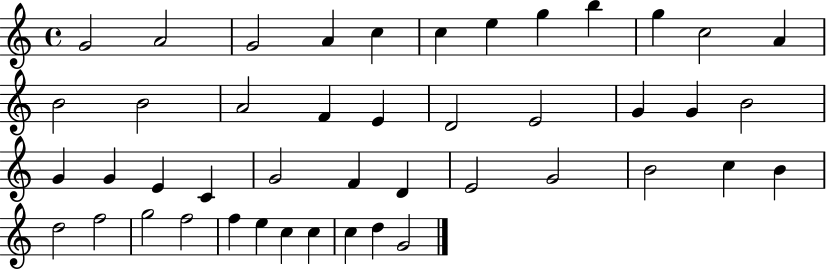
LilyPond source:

{
  \clef treble
  \time 4/4
  \defaultTimeSignature
  \key c \major
  g'2 a'2 | g'2 a'4 c''4 | c''4 e''4 g''4 b''4 | g''4 c''2 a'4 | \break b'2 b'2 | a'2 f'4 e'4 | d'2 e'2 | g'4 g'4 b'2 | \break g'4 g'4 e'4 c'4 | g'2 f'4 d'4 | e'2 g'2 | b'2 c''4 b'4 | \break d''2 f''2 | g''2 f''2 | f''4 e''4 c''4 c''4 | c''4 d''4 g'2 | \break \bar "|."
}